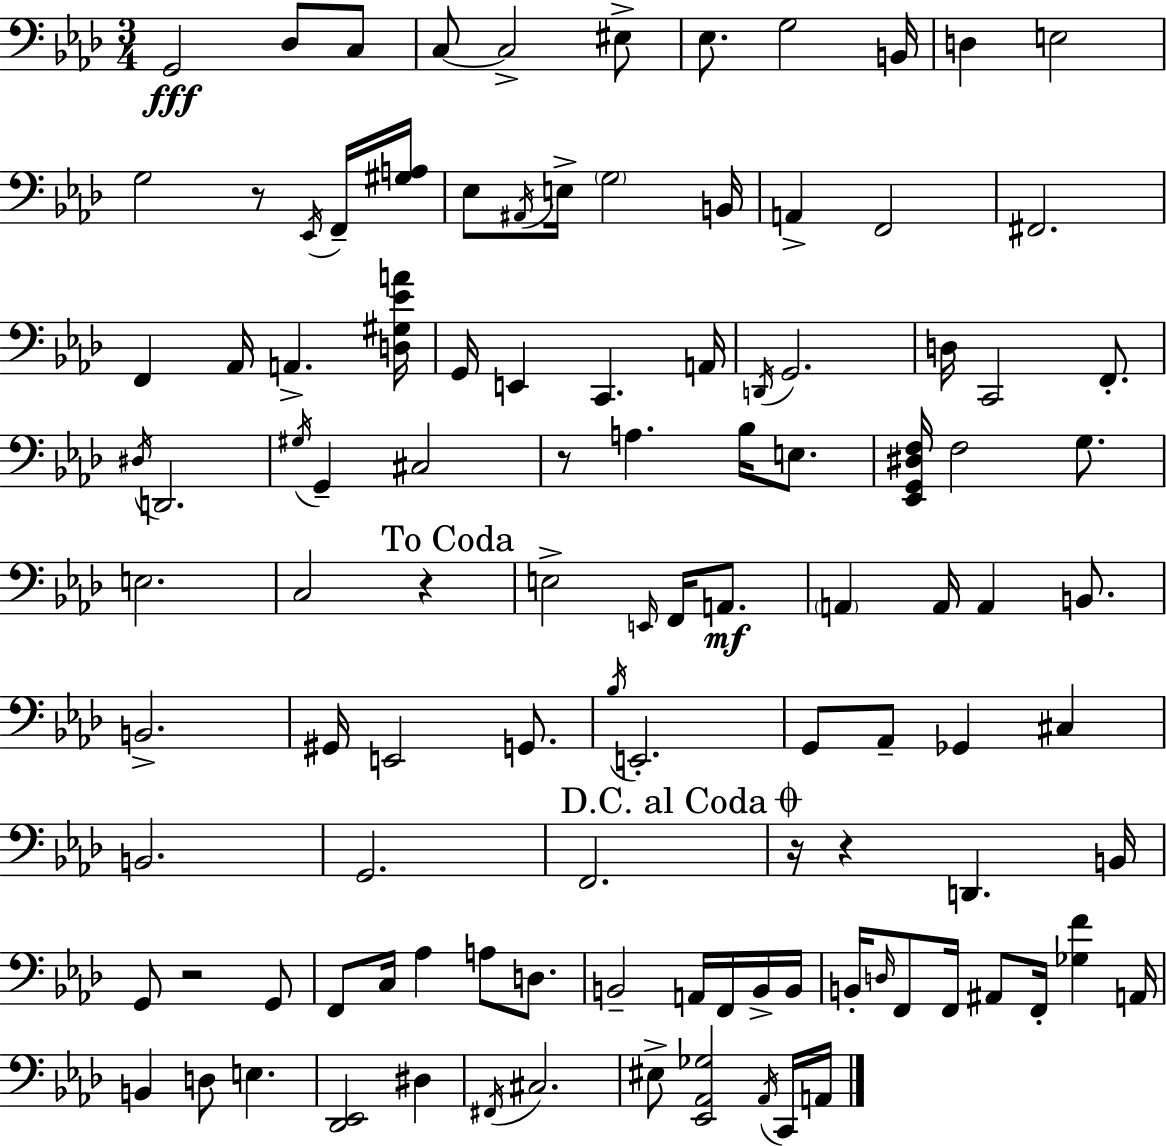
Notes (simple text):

G2/h Db3/e C3/e C3/e C3/h E#3/e Eb3/e. G3/h B2/s D3/q E3/h G3/h R/e {Eb2/s} F2/s [G#3,A3]/s Eb3/e {A#2/s} E3/s G3/h B2/s A2/q F2/h F#2/h. F2/q Ab2/s A2/q. [D3,G#3,Eb4,A4]/s G2/s E2/q C2/q. A2/s {D2/s} G2/h. D3/s C2/h F2/e. {D#3/s} D2/h. {G#3/s} G2/q C#3/h R/e A3/q. Bb3/s E3/e. [Eb2,G2,D#3,F3]/s F3/h G3/e. E3/h. C3/h R/q E3/h {E2/s} F2/s A2/e. A2/q A2/s A2/q B2/e. B2/h. G#2/s E2/h G2/e. {Bb3/s} E2/h. G2/e Ab2/e Gb2/q C#3/q B2/h. G2/h. F2/h. R/s R/q D2/q. B2/s G2/e R/h G2/e F2/e C3/s Ab3/q A3/e D3/e. B2/h A2/s F2/s B2/s B2/s B2/s {D3/s} F2/e F2/s A#2/e F2/s [Gb3,F4]/q A2/s B2/q D3/e E3/q. [Db2,Eb2]/h D#3/q {F#2/s} C#3/h. E#3/e [Eb2,Ab2,Gb3]/h {Ab2/s} C2/s A2/s